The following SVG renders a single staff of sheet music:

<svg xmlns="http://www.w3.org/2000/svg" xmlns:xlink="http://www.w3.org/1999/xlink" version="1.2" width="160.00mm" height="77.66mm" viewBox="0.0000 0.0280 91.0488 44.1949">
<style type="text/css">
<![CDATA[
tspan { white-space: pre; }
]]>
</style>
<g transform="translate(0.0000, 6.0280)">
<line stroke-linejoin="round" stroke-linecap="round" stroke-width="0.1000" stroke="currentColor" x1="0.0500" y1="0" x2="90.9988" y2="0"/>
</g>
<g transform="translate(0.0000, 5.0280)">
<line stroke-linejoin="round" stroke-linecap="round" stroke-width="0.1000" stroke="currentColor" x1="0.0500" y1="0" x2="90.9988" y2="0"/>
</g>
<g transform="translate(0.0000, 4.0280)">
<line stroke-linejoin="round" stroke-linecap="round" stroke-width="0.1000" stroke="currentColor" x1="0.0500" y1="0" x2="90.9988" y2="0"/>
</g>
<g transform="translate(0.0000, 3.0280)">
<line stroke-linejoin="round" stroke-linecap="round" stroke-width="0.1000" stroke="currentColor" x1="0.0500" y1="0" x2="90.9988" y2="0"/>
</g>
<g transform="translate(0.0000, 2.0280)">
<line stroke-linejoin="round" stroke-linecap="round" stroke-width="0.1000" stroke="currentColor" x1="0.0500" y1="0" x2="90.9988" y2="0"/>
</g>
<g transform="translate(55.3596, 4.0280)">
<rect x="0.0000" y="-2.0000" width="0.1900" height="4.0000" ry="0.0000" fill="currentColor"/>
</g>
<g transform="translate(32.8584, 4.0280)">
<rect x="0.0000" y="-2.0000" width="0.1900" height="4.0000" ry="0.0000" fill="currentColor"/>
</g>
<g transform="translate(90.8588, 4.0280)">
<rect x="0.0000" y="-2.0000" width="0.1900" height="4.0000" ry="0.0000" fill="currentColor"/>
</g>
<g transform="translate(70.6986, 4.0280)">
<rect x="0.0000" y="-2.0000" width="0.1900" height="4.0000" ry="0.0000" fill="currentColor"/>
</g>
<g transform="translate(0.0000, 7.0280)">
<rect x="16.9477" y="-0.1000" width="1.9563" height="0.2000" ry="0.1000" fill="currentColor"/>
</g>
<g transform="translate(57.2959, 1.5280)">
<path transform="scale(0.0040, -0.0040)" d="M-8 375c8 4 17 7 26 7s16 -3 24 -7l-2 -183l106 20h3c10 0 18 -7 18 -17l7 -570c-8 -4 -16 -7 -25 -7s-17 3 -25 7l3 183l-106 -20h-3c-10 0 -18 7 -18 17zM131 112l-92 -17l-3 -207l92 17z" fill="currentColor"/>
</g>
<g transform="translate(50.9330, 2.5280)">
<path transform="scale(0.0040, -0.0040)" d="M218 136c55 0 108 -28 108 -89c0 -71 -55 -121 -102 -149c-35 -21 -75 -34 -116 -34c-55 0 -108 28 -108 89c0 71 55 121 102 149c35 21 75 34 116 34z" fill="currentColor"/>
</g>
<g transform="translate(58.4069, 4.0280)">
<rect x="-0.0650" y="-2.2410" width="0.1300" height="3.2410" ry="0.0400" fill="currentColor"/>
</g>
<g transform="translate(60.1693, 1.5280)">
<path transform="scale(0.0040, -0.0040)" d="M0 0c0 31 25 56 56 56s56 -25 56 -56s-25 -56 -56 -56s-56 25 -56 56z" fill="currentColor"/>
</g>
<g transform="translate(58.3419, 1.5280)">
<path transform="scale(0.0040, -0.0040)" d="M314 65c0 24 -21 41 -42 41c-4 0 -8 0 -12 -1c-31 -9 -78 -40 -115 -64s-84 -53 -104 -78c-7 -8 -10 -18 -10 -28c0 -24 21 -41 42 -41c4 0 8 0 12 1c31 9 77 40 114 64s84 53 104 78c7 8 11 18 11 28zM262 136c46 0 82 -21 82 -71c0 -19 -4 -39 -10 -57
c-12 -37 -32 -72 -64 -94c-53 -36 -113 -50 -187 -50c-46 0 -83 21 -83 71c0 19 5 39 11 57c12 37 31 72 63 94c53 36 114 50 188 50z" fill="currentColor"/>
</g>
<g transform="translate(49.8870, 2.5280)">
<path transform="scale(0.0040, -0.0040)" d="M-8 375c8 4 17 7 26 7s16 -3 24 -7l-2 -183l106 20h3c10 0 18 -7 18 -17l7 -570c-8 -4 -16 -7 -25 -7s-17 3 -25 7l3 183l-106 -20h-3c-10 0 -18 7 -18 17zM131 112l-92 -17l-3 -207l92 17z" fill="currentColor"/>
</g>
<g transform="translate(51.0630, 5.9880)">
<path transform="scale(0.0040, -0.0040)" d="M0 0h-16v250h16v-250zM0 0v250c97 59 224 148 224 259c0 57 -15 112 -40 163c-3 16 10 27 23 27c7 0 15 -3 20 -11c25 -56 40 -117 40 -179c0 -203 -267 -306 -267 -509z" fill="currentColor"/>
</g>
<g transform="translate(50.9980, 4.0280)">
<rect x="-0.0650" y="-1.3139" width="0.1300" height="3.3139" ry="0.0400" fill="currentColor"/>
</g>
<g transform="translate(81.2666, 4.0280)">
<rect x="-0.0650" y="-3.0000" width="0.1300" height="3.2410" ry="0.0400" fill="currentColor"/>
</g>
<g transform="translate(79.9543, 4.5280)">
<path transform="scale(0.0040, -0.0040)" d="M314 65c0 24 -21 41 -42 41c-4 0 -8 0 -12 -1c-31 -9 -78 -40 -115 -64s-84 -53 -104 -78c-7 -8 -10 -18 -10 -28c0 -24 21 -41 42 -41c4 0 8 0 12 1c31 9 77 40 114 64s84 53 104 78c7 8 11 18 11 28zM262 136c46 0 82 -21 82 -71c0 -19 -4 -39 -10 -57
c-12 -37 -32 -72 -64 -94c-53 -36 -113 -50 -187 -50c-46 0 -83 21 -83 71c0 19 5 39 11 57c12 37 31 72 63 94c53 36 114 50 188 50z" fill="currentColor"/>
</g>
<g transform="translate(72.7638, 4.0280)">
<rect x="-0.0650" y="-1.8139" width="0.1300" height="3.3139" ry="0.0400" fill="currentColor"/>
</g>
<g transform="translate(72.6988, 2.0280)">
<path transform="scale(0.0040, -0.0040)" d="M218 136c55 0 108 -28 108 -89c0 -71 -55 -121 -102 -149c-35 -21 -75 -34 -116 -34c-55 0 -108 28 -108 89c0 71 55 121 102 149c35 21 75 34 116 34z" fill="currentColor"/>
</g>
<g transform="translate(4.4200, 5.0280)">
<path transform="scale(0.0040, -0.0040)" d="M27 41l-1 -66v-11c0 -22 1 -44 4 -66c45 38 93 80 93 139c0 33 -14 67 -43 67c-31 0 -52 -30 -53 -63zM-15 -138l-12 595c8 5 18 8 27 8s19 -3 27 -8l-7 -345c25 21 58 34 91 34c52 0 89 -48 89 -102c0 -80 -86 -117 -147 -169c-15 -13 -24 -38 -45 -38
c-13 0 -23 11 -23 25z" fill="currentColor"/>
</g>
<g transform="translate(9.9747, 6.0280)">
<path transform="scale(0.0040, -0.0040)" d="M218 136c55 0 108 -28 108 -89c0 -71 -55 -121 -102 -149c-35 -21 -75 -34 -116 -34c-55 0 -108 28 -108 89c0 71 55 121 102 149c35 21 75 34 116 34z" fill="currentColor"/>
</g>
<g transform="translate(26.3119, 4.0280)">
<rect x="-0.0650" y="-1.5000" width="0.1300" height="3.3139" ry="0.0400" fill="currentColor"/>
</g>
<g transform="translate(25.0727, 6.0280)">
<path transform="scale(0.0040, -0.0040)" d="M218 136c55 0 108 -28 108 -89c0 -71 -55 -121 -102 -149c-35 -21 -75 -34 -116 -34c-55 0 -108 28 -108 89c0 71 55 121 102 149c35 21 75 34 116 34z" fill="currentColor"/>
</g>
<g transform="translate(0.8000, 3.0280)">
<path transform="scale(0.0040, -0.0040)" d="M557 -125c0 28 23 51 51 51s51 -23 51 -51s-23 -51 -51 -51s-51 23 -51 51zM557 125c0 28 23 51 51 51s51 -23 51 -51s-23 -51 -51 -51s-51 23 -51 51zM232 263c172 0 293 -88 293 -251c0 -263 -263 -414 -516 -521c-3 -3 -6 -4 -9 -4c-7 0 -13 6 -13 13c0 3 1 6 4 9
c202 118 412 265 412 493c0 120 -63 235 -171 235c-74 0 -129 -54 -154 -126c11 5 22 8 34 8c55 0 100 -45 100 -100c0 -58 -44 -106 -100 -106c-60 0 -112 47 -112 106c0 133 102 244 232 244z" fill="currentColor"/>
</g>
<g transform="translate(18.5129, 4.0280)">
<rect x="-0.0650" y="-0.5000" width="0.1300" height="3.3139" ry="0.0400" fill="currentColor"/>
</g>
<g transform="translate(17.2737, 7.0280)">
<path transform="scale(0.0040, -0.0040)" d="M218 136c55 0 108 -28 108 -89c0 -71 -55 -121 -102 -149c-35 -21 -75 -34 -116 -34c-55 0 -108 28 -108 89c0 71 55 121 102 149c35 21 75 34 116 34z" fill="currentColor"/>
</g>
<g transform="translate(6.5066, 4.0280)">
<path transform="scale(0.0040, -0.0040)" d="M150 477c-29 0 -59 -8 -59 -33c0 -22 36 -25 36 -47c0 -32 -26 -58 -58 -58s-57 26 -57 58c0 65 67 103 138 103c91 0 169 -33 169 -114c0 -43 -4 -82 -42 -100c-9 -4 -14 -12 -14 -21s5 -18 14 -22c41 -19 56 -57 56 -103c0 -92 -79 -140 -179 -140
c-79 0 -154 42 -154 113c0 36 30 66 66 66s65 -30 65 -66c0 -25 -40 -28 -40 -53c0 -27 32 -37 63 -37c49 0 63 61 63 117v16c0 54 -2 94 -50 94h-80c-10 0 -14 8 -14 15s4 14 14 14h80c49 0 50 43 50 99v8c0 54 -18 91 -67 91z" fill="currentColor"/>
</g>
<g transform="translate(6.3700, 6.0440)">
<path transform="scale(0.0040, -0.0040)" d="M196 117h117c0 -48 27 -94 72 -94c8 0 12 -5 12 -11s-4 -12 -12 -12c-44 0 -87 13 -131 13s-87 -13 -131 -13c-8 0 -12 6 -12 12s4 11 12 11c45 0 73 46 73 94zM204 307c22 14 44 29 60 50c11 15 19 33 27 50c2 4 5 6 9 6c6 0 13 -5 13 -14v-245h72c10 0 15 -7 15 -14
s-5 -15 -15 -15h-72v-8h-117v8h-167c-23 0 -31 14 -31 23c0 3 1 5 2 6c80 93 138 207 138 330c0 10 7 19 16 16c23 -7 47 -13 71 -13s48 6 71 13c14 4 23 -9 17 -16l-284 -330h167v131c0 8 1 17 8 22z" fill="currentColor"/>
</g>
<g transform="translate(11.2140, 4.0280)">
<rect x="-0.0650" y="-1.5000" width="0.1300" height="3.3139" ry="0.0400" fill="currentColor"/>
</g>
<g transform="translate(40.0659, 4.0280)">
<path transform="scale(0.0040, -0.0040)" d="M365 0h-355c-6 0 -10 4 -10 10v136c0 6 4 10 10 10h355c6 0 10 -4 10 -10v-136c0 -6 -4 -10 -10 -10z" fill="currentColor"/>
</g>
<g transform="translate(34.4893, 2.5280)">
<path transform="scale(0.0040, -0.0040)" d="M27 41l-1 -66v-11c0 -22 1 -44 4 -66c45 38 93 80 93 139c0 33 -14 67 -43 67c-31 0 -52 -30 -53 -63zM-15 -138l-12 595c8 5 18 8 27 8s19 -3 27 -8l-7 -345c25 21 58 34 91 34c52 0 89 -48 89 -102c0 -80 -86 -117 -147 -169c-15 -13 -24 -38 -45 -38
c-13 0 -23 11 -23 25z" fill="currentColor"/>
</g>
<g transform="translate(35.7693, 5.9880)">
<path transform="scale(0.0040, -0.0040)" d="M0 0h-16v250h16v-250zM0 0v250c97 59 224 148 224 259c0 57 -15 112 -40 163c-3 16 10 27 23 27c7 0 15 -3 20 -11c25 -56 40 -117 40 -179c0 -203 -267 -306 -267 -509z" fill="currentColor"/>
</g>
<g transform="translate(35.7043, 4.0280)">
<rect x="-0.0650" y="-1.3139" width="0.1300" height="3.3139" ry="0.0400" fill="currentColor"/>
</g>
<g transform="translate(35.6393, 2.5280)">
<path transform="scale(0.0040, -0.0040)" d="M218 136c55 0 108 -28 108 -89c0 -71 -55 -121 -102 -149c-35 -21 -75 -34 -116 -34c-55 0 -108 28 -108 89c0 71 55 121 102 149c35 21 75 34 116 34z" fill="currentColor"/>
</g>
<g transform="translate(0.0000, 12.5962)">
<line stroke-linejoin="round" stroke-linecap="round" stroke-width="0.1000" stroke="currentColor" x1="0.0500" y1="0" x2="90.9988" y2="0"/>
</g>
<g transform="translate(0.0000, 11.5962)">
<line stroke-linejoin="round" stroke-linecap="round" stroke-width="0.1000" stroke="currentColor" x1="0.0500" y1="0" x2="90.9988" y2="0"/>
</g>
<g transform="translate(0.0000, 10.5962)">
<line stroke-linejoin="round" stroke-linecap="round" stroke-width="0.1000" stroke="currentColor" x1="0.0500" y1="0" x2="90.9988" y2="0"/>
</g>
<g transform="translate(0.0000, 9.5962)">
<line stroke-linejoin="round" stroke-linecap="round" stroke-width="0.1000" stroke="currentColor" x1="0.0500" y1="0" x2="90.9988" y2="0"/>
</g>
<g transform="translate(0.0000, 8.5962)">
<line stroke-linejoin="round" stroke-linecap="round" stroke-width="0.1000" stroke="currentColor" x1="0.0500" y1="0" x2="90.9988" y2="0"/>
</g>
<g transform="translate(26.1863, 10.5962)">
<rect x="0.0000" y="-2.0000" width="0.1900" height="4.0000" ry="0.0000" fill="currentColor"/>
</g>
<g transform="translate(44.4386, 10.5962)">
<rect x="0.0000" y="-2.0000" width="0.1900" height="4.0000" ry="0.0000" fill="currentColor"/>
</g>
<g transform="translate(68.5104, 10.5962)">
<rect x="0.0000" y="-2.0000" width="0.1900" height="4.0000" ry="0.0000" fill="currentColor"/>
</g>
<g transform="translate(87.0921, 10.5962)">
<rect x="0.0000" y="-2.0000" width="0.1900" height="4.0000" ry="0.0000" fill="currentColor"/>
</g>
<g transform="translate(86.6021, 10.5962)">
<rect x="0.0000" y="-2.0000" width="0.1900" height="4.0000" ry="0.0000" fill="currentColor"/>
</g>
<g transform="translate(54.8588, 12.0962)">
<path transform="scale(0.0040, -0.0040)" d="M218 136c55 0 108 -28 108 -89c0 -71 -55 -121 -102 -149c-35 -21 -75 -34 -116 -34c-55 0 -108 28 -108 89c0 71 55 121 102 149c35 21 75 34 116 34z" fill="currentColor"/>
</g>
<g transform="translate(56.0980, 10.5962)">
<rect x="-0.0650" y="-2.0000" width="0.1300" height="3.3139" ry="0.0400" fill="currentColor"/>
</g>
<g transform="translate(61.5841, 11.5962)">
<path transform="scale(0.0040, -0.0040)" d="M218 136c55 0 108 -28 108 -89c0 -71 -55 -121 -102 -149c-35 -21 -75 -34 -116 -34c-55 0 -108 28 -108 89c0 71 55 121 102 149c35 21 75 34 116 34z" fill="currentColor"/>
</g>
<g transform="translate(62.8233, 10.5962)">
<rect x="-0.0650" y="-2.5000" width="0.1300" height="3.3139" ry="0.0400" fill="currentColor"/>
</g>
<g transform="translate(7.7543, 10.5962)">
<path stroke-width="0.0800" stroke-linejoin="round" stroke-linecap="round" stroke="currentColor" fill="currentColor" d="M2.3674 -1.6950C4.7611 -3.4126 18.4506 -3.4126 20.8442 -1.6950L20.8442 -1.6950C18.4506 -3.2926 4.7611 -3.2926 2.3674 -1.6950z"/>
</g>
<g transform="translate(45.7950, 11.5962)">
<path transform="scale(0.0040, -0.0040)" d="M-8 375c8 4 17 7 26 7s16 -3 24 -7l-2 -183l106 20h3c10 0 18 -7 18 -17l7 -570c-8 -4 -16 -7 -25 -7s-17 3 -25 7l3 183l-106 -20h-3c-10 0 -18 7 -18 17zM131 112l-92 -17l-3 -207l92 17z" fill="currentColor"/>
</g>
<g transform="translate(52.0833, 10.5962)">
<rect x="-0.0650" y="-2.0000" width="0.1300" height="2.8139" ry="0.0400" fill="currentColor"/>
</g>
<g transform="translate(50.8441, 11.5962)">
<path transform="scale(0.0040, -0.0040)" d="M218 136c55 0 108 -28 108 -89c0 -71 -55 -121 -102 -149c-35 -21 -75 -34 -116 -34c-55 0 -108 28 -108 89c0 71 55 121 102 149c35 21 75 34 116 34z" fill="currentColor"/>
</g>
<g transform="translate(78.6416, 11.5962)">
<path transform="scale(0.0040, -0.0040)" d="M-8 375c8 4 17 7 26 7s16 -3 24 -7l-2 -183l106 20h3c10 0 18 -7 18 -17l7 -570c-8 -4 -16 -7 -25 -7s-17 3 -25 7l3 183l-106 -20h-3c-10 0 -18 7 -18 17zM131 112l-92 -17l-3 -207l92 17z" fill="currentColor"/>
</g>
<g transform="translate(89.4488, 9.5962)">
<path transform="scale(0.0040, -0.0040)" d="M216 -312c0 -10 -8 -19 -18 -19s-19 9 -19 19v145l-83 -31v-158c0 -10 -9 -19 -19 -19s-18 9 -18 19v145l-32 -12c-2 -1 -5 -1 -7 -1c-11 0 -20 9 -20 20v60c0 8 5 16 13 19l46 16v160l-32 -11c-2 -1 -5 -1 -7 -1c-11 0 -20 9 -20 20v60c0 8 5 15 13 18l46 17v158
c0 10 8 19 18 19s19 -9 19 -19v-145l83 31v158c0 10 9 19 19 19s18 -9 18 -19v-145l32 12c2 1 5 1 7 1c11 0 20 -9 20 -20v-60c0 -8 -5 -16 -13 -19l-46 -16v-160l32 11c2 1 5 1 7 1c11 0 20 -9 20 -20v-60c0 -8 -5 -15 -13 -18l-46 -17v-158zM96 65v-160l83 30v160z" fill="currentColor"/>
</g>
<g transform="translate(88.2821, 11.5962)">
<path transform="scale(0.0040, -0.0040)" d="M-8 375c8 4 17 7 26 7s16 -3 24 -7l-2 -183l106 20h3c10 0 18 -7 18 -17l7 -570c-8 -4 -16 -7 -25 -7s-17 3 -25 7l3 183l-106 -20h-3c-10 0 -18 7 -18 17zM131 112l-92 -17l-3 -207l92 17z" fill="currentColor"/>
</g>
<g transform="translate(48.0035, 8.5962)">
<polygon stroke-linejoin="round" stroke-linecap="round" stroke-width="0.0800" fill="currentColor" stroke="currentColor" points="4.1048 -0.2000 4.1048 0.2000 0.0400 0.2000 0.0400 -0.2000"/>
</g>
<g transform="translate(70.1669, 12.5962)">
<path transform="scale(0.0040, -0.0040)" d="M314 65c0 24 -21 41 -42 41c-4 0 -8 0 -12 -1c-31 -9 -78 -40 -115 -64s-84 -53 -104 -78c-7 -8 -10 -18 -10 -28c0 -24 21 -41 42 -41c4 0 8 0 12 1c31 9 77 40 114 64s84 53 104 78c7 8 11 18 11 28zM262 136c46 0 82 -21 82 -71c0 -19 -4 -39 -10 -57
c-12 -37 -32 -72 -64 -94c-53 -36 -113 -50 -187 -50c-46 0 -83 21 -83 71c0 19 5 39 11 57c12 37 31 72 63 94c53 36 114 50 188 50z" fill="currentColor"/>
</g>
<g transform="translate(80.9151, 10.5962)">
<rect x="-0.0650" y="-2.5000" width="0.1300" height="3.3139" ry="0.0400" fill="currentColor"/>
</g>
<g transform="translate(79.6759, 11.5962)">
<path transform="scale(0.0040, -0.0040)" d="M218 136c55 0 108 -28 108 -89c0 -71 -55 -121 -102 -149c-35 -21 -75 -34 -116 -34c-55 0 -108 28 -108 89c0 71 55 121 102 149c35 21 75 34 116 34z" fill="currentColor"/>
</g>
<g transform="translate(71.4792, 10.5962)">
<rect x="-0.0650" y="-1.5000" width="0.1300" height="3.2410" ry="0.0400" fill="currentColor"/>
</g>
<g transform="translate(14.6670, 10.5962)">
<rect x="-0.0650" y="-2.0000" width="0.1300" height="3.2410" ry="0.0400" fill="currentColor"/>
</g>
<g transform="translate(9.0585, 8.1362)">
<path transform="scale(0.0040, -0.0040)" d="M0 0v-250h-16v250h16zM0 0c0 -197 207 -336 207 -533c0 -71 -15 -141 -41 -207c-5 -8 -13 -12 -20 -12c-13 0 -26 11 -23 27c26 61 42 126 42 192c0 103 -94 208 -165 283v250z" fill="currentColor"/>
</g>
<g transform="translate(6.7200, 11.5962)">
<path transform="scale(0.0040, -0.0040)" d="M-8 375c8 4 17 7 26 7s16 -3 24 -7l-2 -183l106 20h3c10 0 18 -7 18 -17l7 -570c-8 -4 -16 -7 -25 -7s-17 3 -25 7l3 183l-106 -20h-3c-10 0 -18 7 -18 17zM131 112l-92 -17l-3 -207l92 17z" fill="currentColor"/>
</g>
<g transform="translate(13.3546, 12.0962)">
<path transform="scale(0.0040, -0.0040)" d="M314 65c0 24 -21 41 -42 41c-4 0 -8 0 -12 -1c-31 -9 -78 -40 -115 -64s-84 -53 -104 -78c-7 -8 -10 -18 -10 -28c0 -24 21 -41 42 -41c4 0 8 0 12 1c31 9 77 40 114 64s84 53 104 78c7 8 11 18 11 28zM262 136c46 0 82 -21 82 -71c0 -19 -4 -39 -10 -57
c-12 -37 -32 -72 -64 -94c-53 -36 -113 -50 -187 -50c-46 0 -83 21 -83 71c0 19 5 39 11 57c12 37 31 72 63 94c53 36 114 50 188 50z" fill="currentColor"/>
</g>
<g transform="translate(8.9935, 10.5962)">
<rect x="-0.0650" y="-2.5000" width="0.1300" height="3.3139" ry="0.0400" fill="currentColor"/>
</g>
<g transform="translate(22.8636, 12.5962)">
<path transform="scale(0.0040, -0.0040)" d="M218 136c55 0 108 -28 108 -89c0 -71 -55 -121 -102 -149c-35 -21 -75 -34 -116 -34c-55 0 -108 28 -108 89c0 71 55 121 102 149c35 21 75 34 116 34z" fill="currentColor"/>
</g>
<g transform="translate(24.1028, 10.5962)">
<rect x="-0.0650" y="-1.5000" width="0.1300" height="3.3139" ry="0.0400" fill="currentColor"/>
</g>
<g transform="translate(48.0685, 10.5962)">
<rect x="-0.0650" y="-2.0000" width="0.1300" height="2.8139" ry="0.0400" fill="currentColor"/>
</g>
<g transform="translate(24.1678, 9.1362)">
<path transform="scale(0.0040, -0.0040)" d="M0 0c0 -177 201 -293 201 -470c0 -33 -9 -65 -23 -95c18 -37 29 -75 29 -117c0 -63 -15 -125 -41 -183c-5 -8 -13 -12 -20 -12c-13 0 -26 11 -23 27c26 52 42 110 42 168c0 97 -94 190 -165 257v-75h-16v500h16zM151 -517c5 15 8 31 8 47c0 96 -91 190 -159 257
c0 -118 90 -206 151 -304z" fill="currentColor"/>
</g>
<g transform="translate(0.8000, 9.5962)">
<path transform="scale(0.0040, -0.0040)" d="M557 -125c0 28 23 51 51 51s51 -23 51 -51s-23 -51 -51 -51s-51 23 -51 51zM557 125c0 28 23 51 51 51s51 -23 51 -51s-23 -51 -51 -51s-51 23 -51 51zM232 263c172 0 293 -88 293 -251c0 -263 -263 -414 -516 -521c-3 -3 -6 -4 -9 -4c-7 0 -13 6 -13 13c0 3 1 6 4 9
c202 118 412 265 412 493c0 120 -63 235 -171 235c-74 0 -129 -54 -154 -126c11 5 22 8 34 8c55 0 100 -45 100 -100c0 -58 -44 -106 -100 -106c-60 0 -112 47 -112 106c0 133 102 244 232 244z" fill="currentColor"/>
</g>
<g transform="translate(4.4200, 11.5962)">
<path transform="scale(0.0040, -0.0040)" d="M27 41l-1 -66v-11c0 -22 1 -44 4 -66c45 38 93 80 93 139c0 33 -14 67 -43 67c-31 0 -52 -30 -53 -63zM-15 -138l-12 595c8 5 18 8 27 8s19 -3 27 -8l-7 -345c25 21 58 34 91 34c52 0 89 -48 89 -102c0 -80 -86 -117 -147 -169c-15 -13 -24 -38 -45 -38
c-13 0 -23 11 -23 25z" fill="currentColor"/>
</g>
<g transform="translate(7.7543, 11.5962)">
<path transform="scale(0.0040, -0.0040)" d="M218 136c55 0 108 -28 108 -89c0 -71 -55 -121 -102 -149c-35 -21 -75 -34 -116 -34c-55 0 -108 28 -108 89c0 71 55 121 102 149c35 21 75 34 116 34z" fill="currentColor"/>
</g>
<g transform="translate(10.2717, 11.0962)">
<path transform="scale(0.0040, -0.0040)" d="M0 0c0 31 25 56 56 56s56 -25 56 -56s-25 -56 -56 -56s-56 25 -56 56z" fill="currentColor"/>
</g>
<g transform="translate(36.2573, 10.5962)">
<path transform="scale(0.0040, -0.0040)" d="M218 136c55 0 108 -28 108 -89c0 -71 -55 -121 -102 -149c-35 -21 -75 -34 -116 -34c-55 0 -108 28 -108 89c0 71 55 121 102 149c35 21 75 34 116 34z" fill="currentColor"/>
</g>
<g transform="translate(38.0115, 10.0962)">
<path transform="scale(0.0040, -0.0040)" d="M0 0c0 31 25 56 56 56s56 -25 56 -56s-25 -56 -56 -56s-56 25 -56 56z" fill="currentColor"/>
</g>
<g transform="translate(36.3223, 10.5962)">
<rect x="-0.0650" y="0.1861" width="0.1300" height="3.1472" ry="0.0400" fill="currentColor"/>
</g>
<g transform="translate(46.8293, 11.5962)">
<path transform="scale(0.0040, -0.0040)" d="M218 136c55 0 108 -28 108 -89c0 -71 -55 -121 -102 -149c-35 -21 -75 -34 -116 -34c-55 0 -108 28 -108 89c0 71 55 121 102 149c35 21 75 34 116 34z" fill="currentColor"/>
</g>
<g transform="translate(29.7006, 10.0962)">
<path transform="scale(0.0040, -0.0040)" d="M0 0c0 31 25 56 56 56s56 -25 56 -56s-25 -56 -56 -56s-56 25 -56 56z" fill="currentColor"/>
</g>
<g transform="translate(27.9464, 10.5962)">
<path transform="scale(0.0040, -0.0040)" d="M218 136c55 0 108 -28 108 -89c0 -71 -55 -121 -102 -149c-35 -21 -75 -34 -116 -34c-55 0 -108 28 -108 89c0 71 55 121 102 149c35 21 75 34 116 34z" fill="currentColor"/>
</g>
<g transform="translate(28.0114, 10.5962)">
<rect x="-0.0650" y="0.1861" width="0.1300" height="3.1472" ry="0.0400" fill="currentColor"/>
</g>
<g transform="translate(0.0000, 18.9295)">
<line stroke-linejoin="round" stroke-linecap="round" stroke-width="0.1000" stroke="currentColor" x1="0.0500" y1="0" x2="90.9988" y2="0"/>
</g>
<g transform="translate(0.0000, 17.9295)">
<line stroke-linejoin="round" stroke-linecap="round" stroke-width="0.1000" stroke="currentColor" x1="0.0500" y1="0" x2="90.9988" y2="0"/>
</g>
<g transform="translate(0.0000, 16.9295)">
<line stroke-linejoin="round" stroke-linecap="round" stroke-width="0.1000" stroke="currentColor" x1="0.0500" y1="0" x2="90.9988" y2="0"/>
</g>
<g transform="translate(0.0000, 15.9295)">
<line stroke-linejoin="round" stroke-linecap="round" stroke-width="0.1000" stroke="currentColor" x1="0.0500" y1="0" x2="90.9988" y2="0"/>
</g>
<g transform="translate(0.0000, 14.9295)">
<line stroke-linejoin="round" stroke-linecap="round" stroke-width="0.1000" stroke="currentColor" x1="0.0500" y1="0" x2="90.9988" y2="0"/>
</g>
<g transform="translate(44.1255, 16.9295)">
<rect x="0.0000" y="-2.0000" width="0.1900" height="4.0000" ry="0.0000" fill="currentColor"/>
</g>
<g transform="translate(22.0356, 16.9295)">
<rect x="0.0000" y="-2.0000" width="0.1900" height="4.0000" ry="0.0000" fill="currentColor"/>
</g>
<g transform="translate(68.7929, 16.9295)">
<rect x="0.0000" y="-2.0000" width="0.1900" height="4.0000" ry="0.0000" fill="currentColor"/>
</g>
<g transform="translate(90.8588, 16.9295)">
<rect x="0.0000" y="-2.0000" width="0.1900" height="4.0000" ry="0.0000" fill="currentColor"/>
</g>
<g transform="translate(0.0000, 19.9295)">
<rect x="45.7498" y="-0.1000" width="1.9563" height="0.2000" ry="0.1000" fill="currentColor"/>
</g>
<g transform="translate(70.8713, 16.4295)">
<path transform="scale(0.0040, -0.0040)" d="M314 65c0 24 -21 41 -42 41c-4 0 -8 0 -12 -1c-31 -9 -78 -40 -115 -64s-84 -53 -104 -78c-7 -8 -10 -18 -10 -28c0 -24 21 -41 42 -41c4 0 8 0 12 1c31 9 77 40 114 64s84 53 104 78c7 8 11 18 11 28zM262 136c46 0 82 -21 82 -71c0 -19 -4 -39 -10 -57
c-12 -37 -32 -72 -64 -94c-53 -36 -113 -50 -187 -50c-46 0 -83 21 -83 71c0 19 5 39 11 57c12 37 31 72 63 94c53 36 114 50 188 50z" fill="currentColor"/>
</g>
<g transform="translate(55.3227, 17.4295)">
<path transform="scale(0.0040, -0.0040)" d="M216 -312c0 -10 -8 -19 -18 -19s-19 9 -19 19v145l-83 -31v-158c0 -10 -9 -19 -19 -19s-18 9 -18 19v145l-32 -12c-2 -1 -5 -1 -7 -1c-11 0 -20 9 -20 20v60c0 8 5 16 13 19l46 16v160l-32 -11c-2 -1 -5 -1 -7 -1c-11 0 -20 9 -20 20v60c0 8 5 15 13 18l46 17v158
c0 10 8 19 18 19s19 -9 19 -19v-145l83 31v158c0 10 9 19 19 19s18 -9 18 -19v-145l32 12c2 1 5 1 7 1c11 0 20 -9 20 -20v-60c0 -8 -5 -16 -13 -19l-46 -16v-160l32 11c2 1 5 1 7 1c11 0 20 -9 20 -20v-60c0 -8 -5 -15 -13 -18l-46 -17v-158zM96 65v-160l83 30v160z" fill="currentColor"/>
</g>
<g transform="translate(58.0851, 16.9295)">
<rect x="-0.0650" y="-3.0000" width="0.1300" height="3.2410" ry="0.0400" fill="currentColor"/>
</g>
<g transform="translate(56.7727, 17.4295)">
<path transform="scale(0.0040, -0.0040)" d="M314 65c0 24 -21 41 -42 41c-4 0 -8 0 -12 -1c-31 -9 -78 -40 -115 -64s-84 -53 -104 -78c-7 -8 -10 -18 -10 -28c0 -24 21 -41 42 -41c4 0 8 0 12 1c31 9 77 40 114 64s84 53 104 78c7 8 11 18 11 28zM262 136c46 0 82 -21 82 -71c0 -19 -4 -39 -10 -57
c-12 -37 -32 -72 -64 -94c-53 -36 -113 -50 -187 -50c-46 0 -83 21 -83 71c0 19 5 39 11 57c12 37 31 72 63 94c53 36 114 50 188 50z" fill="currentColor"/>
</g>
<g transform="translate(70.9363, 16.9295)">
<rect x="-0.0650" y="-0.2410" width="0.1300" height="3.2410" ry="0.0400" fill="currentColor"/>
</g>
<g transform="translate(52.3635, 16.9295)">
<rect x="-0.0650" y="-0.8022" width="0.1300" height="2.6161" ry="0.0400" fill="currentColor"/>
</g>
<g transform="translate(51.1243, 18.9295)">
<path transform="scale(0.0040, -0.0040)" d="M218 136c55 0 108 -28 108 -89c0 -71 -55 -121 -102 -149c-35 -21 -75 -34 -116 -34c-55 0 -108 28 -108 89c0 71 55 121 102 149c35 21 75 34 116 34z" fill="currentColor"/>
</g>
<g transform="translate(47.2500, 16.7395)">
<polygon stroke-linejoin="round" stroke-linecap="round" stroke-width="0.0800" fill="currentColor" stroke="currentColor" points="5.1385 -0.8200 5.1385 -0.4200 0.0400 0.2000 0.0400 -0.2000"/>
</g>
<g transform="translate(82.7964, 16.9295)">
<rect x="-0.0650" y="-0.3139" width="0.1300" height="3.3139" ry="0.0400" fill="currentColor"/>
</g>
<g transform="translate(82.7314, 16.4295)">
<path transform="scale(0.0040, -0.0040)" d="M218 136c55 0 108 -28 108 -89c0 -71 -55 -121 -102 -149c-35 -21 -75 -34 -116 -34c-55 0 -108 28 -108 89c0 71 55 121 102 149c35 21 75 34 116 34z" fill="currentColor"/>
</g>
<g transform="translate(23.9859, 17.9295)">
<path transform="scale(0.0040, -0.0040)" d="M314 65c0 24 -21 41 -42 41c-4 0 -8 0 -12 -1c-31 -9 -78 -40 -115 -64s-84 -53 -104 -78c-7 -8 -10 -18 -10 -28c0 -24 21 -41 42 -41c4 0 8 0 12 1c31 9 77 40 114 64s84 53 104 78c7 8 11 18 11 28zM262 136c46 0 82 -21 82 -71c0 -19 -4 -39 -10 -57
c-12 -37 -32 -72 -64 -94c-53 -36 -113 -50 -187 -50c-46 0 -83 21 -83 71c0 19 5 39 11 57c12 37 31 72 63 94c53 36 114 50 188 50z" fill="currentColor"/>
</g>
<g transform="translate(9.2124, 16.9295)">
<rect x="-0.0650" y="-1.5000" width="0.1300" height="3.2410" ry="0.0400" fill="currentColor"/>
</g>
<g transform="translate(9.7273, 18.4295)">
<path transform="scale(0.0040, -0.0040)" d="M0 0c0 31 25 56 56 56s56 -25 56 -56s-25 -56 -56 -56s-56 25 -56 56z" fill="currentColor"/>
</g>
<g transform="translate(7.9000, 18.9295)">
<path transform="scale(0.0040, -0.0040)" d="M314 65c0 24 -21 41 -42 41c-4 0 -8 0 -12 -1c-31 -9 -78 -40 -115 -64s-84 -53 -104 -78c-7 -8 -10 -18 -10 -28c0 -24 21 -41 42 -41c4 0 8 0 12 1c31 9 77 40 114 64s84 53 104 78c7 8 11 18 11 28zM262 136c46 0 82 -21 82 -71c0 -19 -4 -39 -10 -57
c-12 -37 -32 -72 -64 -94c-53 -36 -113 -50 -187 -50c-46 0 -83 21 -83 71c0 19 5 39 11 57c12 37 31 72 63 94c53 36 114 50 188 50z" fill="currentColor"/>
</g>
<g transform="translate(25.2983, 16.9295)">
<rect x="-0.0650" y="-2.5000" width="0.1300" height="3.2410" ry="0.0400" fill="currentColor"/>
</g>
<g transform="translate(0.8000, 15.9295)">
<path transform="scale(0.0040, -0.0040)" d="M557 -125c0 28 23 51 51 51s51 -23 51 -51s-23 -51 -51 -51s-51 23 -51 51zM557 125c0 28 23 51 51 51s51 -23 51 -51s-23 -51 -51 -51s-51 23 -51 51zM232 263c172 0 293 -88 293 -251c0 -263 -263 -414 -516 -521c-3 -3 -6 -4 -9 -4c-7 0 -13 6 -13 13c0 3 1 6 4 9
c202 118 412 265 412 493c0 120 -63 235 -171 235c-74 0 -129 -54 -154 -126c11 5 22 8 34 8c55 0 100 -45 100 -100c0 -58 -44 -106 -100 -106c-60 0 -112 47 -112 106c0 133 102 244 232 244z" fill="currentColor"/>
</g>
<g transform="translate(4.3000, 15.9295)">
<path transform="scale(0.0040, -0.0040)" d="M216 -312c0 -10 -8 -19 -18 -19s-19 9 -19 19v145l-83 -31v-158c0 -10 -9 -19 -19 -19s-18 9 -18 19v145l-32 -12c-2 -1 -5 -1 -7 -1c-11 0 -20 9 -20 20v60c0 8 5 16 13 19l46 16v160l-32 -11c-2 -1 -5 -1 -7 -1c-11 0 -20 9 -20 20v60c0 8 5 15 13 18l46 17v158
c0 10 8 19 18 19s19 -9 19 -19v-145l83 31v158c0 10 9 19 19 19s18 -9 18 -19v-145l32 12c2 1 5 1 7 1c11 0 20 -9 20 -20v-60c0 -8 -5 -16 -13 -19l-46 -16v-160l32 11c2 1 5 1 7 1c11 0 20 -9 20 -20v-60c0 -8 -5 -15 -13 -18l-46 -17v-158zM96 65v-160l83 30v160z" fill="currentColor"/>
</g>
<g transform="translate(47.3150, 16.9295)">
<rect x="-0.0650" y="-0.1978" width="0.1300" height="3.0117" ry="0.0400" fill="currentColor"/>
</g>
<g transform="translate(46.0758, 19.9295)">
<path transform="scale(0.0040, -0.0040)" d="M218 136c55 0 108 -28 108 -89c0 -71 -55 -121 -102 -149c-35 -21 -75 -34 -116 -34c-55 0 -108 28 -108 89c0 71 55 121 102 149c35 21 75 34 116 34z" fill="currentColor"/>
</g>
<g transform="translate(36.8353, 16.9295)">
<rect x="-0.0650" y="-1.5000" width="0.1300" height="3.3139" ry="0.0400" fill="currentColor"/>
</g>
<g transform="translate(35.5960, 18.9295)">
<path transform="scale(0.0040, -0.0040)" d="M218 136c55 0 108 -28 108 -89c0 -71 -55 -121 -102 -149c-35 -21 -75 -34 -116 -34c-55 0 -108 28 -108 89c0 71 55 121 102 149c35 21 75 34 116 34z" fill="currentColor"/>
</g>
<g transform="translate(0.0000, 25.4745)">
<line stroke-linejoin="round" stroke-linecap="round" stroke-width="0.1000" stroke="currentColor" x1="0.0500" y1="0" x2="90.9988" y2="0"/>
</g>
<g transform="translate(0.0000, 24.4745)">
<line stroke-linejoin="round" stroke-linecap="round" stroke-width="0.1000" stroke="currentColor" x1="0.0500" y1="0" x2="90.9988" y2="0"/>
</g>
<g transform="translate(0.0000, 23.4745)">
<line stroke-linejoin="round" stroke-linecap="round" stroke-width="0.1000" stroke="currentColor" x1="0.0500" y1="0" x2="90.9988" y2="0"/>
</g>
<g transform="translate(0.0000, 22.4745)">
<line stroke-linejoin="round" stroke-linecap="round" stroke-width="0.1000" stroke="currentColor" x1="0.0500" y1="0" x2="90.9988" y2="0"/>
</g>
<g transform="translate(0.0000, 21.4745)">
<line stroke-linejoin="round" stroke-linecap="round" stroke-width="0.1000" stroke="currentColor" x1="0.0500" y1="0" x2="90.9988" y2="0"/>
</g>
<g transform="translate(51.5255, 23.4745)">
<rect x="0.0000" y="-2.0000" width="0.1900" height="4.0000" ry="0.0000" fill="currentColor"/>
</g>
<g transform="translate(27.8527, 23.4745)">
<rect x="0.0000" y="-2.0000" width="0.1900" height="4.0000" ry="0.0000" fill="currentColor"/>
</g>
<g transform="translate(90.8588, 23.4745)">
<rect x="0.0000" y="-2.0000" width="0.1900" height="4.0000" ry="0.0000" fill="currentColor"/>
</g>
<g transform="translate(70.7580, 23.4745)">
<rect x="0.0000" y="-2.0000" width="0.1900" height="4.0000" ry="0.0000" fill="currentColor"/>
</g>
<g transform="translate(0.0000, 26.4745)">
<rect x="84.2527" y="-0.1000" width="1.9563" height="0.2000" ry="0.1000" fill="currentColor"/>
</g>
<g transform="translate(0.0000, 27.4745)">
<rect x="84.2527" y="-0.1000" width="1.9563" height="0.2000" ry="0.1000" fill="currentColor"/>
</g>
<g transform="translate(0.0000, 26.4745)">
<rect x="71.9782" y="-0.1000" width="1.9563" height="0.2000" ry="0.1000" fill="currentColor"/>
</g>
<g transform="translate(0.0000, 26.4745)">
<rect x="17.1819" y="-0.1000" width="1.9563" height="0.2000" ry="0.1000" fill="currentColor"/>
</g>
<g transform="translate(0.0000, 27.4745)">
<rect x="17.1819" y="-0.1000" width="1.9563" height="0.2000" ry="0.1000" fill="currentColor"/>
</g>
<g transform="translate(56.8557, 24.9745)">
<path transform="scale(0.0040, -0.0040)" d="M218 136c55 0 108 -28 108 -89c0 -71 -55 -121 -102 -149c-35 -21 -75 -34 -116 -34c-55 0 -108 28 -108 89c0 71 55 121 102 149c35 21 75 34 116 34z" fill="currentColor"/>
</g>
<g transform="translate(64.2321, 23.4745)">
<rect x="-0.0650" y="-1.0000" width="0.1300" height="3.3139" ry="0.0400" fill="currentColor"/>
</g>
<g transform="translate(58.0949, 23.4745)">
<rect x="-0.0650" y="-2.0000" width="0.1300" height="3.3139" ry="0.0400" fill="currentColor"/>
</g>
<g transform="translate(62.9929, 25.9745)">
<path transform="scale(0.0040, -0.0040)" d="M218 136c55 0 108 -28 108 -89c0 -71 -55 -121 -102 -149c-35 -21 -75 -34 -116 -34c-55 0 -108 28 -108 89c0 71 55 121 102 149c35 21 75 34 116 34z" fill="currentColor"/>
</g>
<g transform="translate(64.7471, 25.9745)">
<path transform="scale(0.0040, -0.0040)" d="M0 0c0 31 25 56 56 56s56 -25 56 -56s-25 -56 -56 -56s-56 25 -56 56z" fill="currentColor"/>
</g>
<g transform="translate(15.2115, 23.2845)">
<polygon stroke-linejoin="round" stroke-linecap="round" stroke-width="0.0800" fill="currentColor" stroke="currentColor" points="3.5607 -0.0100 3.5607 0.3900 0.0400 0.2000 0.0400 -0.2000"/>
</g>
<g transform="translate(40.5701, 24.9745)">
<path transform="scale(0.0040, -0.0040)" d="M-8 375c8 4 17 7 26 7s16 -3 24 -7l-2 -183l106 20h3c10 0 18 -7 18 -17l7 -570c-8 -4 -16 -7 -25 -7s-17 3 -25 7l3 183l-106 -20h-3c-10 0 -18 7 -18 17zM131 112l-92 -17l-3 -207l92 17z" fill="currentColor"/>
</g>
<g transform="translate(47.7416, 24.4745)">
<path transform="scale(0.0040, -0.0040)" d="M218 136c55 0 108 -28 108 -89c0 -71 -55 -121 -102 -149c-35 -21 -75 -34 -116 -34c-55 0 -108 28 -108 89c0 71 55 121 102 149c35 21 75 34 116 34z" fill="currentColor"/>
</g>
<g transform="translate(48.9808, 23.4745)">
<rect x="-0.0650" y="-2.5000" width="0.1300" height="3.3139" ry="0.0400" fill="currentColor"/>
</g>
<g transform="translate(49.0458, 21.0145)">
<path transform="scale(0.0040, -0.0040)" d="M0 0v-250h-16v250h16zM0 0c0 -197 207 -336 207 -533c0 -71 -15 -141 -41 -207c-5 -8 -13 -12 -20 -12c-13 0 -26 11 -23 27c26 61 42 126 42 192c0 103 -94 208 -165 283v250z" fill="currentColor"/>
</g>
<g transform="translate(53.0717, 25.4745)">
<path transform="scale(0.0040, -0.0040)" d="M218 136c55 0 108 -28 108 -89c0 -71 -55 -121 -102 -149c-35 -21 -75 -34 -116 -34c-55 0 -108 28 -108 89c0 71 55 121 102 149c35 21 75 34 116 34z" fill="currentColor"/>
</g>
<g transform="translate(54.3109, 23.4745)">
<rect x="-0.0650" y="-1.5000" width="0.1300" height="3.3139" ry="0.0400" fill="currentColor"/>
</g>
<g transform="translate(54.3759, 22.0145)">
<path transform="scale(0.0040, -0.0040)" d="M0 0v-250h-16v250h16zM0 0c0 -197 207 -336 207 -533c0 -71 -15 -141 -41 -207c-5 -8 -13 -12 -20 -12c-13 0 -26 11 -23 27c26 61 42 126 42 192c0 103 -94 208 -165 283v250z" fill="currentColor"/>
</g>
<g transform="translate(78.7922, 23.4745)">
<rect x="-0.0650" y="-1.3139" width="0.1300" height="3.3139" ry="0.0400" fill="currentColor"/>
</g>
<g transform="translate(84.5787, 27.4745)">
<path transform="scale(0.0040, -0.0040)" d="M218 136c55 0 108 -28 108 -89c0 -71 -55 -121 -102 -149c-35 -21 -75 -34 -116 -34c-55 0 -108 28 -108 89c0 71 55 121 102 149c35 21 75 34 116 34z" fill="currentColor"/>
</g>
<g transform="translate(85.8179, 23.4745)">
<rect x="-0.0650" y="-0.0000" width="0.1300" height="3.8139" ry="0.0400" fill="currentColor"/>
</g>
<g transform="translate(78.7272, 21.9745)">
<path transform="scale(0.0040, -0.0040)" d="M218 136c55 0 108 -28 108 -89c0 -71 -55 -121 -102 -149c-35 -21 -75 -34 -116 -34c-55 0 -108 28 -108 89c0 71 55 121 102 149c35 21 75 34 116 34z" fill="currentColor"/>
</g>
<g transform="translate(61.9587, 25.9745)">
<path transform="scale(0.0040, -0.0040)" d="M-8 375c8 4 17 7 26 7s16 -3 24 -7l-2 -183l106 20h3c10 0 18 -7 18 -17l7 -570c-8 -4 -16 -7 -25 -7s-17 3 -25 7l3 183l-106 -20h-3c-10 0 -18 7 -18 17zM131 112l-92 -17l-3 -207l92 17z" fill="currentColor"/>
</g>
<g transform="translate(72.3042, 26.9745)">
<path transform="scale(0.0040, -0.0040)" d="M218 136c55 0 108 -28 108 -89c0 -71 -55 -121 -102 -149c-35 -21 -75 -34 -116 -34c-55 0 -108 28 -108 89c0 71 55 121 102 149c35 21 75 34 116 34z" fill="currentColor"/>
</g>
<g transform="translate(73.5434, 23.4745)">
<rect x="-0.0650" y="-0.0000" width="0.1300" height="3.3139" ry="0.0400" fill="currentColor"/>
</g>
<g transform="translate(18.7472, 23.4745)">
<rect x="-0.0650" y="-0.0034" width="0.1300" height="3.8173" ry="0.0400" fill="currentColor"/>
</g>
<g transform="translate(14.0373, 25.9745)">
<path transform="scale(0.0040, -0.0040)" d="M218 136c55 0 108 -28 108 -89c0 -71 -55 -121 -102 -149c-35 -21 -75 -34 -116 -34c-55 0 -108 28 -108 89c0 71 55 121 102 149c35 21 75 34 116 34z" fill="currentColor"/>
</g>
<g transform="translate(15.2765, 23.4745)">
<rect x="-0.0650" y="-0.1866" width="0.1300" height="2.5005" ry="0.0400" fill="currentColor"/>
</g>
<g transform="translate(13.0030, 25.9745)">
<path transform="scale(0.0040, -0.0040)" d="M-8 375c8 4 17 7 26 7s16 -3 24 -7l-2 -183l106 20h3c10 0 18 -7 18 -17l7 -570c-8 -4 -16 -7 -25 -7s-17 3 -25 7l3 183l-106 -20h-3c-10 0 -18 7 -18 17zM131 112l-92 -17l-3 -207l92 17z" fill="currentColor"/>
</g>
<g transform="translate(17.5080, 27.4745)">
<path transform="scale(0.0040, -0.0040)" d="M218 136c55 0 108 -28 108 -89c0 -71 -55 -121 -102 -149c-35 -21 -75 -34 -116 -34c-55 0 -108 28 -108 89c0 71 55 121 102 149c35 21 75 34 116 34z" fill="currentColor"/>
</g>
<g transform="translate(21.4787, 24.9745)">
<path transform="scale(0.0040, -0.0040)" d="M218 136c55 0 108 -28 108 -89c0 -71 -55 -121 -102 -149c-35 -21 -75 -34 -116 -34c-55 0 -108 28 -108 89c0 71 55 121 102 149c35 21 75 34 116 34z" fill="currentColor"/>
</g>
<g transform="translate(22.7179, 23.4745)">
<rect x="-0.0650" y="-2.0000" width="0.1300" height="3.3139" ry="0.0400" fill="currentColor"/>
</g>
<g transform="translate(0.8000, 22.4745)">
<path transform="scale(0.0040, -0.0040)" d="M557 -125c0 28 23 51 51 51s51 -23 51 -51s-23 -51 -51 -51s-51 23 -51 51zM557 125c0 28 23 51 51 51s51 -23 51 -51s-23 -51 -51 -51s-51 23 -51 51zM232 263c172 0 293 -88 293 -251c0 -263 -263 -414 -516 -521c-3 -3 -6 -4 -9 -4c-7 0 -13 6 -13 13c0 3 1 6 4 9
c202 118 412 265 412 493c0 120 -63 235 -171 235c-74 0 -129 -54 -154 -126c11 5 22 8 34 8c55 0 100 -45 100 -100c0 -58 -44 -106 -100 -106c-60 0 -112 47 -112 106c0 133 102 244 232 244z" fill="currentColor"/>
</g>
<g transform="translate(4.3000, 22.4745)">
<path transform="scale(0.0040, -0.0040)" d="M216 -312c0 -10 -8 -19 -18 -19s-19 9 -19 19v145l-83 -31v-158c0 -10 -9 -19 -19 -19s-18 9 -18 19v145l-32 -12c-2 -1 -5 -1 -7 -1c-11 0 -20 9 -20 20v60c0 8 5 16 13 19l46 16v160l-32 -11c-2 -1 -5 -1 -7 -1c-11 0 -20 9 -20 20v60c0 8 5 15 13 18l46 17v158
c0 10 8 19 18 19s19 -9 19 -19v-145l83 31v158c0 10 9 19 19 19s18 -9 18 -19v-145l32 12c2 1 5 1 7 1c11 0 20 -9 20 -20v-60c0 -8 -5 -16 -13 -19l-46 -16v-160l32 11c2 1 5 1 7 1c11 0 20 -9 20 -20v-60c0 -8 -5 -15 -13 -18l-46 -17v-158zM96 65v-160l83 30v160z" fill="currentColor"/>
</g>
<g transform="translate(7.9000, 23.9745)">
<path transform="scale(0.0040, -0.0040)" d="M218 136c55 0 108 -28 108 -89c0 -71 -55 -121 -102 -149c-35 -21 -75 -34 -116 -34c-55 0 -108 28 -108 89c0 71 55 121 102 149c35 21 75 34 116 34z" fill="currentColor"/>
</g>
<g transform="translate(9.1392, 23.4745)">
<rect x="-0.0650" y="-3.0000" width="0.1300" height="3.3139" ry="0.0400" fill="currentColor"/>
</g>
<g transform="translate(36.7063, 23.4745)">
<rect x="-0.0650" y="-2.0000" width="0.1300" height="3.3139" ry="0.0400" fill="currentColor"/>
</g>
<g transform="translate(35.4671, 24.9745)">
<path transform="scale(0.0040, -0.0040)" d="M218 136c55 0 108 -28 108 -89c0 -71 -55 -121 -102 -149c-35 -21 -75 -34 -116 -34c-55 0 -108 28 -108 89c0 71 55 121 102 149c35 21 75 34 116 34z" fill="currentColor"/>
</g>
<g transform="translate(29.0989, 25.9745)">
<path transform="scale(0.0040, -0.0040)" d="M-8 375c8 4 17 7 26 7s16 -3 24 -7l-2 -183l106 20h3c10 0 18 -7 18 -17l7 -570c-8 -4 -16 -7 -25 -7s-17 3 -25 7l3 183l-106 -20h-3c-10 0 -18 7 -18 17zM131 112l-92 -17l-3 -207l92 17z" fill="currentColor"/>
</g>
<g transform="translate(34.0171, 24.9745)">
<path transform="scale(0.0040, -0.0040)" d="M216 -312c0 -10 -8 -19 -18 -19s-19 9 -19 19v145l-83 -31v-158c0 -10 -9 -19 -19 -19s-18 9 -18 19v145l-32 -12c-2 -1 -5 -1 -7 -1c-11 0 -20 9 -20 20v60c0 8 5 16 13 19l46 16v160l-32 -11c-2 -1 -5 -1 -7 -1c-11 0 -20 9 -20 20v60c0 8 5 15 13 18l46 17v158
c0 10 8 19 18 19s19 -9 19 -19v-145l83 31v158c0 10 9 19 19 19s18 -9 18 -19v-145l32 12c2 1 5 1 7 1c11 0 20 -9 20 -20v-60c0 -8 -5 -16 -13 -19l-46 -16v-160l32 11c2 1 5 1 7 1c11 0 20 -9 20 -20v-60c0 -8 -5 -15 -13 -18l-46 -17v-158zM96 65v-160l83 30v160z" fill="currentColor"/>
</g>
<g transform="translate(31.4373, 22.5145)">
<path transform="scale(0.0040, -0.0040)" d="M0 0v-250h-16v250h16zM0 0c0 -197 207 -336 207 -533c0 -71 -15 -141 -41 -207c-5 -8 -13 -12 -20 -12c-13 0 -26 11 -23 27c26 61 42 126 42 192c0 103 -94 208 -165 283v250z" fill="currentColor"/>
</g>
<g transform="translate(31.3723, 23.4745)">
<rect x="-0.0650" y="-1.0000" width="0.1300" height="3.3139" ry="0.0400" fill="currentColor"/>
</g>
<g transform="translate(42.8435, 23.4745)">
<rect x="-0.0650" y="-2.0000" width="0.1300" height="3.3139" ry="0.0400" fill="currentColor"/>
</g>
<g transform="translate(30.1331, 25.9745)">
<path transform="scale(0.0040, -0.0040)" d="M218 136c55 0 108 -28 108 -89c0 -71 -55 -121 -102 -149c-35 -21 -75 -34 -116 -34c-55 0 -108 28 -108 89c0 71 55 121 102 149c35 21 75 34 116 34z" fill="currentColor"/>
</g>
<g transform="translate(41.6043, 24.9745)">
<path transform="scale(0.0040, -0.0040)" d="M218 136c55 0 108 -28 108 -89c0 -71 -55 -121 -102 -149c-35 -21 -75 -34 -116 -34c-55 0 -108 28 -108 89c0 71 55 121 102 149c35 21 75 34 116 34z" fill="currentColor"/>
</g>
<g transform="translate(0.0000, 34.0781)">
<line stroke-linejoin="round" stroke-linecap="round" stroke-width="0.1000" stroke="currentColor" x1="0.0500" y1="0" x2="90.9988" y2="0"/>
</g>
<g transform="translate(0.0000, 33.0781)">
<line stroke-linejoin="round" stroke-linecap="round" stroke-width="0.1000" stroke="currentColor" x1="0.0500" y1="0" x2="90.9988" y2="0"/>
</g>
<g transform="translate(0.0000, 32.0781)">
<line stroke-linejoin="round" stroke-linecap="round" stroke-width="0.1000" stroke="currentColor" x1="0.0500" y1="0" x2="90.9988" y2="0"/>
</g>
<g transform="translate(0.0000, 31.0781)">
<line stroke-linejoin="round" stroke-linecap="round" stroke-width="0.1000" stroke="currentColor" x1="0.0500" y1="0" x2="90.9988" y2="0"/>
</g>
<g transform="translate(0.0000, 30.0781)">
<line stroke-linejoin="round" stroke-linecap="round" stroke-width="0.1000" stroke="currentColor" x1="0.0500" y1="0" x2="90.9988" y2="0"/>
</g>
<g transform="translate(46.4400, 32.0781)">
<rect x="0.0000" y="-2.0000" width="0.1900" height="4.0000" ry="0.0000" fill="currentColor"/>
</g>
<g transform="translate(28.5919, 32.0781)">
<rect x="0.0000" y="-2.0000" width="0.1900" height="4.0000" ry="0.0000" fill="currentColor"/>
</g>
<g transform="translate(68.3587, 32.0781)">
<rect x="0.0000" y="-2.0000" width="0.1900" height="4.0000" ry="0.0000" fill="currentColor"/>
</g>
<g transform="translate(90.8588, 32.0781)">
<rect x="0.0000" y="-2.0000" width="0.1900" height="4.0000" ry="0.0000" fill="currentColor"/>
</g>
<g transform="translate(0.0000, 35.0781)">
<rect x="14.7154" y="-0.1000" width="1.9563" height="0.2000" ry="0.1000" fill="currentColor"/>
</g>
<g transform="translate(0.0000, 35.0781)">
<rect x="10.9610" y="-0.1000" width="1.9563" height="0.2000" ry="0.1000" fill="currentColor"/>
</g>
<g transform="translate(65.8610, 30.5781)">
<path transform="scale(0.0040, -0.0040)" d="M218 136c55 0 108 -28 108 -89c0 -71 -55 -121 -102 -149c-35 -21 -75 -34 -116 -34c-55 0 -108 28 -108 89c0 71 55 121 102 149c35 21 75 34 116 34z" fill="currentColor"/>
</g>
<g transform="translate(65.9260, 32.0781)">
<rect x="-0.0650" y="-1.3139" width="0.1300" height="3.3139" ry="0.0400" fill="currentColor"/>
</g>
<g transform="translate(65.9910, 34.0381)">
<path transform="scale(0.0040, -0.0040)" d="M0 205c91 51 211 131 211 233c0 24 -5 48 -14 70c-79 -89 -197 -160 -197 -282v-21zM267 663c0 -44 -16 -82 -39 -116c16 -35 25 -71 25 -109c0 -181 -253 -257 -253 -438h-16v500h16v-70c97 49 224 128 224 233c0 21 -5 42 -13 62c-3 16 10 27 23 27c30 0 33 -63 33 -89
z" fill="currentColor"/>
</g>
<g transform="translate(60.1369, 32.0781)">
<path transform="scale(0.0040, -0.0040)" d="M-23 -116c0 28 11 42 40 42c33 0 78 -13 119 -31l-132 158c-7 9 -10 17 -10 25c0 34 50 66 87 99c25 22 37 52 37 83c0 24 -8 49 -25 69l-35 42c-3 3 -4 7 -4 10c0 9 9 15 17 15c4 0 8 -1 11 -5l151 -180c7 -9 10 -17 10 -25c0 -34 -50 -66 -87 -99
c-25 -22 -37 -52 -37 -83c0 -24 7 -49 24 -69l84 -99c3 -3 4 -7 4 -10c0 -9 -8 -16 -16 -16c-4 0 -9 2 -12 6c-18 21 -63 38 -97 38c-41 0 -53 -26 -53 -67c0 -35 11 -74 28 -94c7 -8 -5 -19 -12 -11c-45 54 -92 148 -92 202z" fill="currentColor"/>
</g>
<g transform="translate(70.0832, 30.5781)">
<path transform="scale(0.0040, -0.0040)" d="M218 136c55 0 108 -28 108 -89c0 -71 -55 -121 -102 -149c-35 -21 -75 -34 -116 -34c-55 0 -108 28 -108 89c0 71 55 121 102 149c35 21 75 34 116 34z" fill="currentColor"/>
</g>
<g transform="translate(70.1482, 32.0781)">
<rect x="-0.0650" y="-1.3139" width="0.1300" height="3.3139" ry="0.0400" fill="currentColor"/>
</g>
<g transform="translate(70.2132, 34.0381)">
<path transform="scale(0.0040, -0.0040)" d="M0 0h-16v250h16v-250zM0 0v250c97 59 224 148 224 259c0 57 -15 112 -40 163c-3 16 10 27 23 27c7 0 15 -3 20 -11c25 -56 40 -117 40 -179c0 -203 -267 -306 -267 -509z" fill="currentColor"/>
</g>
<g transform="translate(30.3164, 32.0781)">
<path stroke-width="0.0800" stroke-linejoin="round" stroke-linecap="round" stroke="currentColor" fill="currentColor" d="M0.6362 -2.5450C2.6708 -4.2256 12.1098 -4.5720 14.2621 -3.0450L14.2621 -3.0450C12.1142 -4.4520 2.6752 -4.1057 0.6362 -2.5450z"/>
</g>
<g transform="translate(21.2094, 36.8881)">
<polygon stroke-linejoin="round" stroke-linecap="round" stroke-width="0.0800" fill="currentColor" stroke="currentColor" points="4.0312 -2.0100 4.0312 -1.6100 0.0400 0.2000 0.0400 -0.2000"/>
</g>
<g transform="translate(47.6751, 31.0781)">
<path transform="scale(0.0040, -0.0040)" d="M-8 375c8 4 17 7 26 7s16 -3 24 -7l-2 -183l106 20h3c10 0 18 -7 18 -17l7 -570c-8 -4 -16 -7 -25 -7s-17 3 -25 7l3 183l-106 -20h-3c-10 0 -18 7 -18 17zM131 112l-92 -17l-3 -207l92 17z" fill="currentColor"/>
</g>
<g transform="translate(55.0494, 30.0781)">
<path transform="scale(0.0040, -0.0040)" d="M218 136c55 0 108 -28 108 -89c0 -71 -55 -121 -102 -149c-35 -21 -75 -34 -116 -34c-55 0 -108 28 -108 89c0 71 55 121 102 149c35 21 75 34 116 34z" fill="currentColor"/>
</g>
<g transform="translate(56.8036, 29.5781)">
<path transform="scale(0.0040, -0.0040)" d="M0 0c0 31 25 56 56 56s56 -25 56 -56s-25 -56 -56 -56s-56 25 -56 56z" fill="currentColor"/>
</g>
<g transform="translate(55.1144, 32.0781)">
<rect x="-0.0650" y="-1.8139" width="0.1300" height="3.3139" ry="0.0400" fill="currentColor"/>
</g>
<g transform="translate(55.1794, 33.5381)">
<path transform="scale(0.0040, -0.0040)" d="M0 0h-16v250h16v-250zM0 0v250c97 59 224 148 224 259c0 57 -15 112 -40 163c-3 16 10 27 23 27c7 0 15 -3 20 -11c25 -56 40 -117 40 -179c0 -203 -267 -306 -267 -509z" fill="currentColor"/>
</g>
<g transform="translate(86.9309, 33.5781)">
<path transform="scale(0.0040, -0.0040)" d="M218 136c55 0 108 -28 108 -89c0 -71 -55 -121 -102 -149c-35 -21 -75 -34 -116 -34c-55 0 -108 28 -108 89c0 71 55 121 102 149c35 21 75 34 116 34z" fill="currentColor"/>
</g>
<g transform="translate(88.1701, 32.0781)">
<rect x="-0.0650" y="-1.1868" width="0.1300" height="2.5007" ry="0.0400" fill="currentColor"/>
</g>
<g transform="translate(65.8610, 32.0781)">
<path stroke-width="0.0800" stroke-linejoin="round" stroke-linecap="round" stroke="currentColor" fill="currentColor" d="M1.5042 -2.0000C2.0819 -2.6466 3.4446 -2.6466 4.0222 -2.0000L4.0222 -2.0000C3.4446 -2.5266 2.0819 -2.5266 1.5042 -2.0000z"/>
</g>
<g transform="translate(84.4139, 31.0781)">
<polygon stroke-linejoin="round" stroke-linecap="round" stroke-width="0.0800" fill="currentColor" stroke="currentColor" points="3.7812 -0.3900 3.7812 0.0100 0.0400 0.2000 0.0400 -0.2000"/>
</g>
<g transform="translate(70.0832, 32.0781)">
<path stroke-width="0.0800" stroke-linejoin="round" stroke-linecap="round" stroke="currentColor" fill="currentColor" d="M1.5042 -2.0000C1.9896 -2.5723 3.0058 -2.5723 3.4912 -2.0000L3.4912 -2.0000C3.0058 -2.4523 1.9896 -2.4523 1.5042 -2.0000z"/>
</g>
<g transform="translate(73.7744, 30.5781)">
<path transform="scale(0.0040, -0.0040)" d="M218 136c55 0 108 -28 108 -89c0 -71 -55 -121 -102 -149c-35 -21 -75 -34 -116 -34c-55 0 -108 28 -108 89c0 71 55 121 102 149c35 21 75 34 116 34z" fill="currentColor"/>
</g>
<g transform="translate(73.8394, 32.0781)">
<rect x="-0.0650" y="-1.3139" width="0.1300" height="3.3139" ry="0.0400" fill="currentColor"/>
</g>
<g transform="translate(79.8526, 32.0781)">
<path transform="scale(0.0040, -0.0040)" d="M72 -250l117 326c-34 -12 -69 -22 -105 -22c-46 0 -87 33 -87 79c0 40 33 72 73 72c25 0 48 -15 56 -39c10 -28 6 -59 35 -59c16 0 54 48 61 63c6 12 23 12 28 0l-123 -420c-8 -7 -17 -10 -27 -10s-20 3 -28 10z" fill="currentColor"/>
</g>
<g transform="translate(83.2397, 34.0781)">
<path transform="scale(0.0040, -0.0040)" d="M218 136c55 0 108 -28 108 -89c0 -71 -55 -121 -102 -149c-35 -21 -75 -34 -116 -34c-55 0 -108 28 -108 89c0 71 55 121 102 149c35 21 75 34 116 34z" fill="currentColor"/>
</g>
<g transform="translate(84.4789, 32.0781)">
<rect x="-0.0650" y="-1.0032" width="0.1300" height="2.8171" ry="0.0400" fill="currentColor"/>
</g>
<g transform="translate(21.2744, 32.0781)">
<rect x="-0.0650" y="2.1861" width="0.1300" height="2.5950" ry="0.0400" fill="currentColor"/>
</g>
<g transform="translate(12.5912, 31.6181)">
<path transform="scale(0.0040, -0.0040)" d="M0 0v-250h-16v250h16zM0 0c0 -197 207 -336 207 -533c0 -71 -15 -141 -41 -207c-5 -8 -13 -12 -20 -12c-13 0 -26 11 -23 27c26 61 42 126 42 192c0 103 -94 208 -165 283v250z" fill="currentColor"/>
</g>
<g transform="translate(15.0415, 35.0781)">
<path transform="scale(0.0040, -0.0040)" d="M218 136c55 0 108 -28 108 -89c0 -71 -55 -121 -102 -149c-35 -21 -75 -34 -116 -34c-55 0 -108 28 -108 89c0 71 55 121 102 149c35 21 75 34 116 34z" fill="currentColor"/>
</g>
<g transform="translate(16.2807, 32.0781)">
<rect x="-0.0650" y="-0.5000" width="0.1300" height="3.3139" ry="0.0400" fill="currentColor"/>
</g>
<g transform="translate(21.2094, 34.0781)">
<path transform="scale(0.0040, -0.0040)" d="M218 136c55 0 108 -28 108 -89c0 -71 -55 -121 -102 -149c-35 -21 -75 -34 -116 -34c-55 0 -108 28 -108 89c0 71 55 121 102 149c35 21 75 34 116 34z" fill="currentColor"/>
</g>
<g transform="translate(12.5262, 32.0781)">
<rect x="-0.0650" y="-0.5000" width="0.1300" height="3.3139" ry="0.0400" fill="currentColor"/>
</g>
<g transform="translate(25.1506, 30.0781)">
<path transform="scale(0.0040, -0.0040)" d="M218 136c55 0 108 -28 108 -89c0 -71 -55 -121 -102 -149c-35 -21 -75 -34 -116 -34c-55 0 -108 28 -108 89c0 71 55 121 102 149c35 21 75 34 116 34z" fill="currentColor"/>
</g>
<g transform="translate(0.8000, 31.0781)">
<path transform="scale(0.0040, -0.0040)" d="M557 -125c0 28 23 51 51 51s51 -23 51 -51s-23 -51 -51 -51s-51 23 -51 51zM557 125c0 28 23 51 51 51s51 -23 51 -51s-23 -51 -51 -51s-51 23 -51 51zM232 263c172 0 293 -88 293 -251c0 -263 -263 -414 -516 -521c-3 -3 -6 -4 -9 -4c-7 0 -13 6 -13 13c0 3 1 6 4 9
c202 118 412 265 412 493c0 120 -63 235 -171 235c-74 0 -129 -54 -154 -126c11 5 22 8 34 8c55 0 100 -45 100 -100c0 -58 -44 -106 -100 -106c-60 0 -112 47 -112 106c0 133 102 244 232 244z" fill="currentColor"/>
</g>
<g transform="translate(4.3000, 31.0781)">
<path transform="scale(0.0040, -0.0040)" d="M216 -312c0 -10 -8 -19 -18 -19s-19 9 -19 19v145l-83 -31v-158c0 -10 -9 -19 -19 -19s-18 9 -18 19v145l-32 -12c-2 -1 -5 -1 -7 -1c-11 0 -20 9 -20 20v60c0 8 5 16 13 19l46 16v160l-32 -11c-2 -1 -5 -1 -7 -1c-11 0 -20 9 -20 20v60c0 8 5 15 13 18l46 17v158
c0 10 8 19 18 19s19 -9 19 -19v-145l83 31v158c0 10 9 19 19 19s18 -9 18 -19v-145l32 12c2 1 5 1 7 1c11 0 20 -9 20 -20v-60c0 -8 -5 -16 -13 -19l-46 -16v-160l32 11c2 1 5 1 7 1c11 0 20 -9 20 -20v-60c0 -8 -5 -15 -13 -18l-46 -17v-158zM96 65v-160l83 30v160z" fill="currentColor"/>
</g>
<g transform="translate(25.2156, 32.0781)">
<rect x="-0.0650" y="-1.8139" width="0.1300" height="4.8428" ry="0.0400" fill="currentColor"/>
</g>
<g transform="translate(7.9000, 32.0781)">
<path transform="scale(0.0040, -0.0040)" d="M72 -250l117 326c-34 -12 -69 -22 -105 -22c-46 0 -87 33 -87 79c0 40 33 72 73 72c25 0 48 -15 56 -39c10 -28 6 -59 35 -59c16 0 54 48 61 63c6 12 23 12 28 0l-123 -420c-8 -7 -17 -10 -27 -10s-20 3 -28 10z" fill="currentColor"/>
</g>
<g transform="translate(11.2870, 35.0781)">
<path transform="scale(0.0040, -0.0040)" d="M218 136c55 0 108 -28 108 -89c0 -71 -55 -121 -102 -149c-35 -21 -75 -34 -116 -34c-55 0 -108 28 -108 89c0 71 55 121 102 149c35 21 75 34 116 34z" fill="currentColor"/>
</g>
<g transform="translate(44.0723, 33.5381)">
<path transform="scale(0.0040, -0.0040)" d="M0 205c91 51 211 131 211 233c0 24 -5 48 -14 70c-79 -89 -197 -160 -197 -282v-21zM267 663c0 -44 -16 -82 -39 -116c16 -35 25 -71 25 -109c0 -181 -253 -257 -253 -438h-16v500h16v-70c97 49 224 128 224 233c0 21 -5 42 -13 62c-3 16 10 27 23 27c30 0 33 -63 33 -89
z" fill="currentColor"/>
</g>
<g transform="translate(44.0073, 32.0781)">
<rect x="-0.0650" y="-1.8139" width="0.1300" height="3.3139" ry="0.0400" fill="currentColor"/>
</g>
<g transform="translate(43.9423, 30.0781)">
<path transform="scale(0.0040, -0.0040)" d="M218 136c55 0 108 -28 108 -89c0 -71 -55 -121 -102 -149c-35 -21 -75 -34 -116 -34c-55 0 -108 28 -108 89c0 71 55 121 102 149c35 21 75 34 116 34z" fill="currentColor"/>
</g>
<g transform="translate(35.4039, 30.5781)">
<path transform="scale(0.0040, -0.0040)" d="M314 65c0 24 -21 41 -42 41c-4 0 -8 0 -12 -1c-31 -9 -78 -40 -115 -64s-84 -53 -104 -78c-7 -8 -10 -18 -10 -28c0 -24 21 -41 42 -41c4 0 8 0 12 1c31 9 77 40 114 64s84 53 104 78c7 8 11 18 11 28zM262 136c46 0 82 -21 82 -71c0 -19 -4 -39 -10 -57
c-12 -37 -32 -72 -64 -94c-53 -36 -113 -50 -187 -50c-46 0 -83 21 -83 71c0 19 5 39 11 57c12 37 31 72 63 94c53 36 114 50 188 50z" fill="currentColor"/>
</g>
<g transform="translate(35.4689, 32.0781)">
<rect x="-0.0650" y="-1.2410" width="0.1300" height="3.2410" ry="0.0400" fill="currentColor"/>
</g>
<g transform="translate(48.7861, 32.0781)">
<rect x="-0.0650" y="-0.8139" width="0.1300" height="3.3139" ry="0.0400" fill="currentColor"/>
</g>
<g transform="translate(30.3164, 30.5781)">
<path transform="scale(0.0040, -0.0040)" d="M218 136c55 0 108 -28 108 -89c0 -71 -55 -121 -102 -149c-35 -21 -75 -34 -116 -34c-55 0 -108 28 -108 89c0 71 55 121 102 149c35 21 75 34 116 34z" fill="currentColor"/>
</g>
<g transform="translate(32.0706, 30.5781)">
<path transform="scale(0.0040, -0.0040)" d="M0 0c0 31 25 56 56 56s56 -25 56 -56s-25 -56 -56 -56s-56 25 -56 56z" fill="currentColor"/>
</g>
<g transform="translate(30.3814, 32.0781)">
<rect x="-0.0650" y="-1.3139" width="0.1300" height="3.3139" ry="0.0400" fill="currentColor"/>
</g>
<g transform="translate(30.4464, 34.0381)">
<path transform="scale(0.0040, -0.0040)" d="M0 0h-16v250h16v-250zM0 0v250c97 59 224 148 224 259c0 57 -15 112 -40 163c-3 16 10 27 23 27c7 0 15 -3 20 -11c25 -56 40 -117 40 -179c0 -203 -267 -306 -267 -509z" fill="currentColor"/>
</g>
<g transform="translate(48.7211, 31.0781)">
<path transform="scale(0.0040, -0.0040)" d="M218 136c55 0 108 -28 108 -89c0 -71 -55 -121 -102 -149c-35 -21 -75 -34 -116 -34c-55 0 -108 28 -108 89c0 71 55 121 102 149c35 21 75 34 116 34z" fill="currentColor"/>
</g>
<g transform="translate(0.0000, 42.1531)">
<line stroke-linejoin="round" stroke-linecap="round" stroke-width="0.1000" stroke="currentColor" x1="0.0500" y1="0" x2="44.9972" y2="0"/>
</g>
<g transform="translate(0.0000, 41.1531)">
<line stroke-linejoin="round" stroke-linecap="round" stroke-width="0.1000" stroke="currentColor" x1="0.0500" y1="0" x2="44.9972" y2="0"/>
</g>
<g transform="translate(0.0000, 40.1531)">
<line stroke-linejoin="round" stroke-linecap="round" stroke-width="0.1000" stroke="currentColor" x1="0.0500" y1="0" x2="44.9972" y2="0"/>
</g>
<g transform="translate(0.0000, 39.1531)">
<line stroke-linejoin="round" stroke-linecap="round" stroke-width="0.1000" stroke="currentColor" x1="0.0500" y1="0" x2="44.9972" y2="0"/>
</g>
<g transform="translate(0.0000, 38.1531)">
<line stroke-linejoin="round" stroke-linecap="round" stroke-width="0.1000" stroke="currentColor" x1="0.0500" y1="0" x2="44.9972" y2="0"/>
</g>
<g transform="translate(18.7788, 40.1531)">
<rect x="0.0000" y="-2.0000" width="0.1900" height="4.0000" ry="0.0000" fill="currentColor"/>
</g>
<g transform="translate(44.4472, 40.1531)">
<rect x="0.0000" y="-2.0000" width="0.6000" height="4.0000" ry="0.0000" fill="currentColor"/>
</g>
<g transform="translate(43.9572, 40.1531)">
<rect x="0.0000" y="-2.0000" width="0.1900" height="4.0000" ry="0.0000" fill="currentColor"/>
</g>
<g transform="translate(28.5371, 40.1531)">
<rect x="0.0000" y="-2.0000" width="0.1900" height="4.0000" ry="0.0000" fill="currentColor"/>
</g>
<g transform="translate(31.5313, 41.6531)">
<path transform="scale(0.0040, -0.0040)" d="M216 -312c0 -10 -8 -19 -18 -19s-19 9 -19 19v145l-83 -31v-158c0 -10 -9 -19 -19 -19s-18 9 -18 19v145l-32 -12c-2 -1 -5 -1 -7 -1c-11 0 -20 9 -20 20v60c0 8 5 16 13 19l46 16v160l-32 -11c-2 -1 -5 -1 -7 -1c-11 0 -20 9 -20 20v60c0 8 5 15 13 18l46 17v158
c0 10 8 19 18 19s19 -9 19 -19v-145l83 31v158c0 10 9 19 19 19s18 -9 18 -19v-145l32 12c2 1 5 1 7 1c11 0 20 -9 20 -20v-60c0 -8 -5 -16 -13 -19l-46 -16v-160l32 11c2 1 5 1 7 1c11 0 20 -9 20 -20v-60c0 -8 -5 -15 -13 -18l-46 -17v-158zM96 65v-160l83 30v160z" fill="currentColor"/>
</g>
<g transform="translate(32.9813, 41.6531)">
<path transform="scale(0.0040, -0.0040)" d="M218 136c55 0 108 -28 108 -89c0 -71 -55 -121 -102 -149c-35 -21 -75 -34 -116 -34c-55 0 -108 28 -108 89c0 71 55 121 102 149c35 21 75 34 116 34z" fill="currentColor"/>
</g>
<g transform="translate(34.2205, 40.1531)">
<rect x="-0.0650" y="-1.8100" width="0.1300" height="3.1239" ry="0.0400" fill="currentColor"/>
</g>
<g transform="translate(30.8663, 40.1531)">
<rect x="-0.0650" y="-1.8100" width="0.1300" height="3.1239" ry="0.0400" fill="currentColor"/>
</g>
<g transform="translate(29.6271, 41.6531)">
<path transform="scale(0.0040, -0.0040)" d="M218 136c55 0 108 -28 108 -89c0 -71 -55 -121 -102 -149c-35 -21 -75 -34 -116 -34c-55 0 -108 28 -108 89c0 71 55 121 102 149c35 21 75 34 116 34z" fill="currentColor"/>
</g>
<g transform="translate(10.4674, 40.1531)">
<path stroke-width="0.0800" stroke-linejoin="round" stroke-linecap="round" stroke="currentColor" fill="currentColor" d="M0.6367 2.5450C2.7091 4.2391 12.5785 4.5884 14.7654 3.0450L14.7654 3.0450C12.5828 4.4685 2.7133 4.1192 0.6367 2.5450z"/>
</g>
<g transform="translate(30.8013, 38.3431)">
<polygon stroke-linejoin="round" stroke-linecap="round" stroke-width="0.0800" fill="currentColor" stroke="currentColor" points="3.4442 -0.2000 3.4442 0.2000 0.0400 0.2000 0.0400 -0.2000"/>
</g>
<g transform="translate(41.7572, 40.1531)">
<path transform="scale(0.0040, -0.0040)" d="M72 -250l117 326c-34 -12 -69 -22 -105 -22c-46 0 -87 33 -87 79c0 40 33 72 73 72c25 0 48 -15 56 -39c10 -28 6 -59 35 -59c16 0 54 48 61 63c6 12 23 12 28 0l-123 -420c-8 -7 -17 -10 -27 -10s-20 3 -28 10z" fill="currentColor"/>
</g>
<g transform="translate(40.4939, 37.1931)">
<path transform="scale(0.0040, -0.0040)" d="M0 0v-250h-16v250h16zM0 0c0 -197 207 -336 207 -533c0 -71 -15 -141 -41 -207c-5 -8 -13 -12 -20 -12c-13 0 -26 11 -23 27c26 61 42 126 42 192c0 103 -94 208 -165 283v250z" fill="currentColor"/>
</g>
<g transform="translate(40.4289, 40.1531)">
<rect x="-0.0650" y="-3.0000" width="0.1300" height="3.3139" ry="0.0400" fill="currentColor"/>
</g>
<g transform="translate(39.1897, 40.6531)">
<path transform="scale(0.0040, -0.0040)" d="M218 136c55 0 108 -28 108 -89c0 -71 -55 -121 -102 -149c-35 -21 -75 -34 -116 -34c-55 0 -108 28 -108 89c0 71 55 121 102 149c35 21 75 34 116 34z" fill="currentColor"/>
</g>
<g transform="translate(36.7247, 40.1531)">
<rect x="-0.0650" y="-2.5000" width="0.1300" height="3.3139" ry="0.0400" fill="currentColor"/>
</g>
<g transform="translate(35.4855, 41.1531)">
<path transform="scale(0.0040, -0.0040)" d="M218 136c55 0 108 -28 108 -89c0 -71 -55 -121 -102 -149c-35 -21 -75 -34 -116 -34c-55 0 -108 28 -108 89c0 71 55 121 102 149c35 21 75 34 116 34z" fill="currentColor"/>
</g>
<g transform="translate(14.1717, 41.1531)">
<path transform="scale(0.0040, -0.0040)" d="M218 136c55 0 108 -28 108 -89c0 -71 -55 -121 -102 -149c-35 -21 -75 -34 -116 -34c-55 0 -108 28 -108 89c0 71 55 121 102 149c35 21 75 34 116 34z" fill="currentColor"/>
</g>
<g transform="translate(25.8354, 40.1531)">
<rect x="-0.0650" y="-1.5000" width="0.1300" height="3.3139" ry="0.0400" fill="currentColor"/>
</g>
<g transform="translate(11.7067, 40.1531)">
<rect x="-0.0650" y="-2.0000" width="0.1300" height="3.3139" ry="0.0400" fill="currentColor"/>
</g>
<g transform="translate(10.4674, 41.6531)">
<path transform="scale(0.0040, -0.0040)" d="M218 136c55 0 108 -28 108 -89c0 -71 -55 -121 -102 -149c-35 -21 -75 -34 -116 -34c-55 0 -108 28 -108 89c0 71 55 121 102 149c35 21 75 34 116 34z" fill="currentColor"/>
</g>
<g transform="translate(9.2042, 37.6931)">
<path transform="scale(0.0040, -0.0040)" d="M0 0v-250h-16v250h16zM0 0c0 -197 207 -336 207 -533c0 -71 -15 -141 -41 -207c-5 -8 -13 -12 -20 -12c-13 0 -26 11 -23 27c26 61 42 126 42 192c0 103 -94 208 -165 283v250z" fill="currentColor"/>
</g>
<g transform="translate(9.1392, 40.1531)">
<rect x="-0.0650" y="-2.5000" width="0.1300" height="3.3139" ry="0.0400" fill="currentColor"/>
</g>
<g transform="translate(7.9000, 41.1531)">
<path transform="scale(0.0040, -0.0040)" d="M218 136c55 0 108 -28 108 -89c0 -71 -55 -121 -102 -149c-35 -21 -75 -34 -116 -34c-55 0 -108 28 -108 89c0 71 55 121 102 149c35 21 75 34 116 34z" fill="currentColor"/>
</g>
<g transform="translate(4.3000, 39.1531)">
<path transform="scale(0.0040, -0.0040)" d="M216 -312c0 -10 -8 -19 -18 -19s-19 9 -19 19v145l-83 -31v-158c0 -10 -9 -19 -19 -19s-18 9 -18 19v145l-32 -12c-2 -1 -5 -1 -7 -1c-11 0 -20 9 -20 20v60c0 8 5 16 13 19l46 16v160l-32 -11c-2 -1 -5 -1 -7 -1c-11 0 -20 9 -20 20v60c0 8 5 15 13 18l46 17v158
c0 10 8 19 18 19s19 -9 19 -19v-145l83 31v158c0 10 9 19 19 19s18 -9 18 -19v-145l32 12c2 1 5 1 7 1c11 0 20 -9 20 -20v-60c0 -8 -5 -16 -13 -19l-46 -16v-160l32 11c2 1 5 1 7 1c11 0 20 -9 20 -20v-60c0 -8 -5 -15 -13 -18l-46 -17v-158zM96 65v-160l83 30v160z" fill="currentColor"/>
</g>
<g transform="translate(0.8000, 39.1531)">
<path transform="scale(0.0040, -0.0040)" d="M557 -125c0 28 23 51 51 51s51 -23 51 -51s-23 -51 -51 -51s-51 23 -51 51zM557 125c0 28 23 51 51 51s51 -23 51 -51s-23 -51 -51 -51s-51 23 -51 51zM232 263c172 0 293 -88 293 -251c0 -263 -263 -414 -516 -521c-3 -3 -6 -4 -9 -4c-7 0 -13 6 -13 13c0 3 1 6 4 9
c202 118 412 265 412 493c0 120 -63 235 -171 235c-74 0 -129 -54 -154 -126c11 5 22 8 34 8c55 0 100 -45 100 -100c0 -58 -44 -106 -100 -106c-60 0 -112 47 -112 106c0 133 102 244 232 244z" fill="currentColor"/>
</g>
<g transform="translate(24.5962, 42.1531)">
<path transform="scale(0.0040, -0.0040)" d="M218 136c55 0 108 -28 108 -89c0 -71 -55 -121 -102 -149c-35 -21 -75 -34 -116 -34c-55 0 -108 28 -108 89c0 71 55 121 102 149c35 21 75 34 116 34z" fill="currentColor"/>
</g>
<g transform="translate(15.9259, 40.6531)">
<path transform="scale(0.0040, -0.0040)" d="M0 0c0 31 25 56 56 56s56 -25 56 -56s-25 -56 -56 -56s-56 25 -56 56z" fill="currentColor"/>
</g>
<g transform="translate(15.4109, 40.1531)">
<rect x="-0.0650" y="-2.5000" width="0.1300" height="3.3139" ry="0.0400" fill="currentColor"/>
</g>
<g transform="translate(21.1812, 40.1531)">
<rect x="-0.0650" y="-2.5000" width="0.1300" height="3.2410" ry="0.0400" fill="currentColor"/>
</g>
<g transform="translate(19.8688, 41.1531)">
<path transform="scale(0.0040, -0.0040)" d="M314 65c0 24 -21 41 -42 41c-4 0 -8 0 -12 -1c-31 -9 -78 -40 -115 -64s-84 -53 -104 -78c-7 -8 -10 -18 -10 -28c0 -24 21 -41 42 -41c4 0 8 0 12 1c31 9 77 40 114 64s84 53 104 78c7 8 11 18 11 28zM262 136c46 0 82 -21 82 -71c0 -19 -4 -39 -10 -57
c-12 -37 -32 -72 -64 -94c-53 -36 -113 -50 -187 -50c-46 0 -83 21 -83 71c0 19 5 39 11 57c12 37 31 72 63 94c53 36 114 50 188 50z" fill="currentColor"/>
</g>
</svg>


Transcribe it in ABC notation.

X:1
T:
M:3/4
L:1/8
K:F clef=bass
G,,2 E,,2 G,,2 | _G, z4 =G, | =B,6 | A,2 C,4 |
(=B,,3/2 A,,4 G,,/2 | D,3) D,3 | =B,, =B,, A,,2 =B,,2 | G,,4 =B,,2 ||
K:G clef=bass
G,,6 | B,,4 G,,2 | E,, G,, ^C,4 | E,4 E,2 |
C,2 =F,, C,, A,,2 | =F,, ^A,,2 =A,,2 B,, | G,, A,,2 =F,,3 | D,,2 G,2 C,,2 |
z E,, E,,2 G,, A, | (G,3/2 G,4 A,/2) | =F,2 A,3/2 z2 G,/2- | G,- G,2 z G,, A,, |
B,, (A,,2 B,,3 | B,,4 G,,2) | A,, ^A,, B,,2 C, z |]